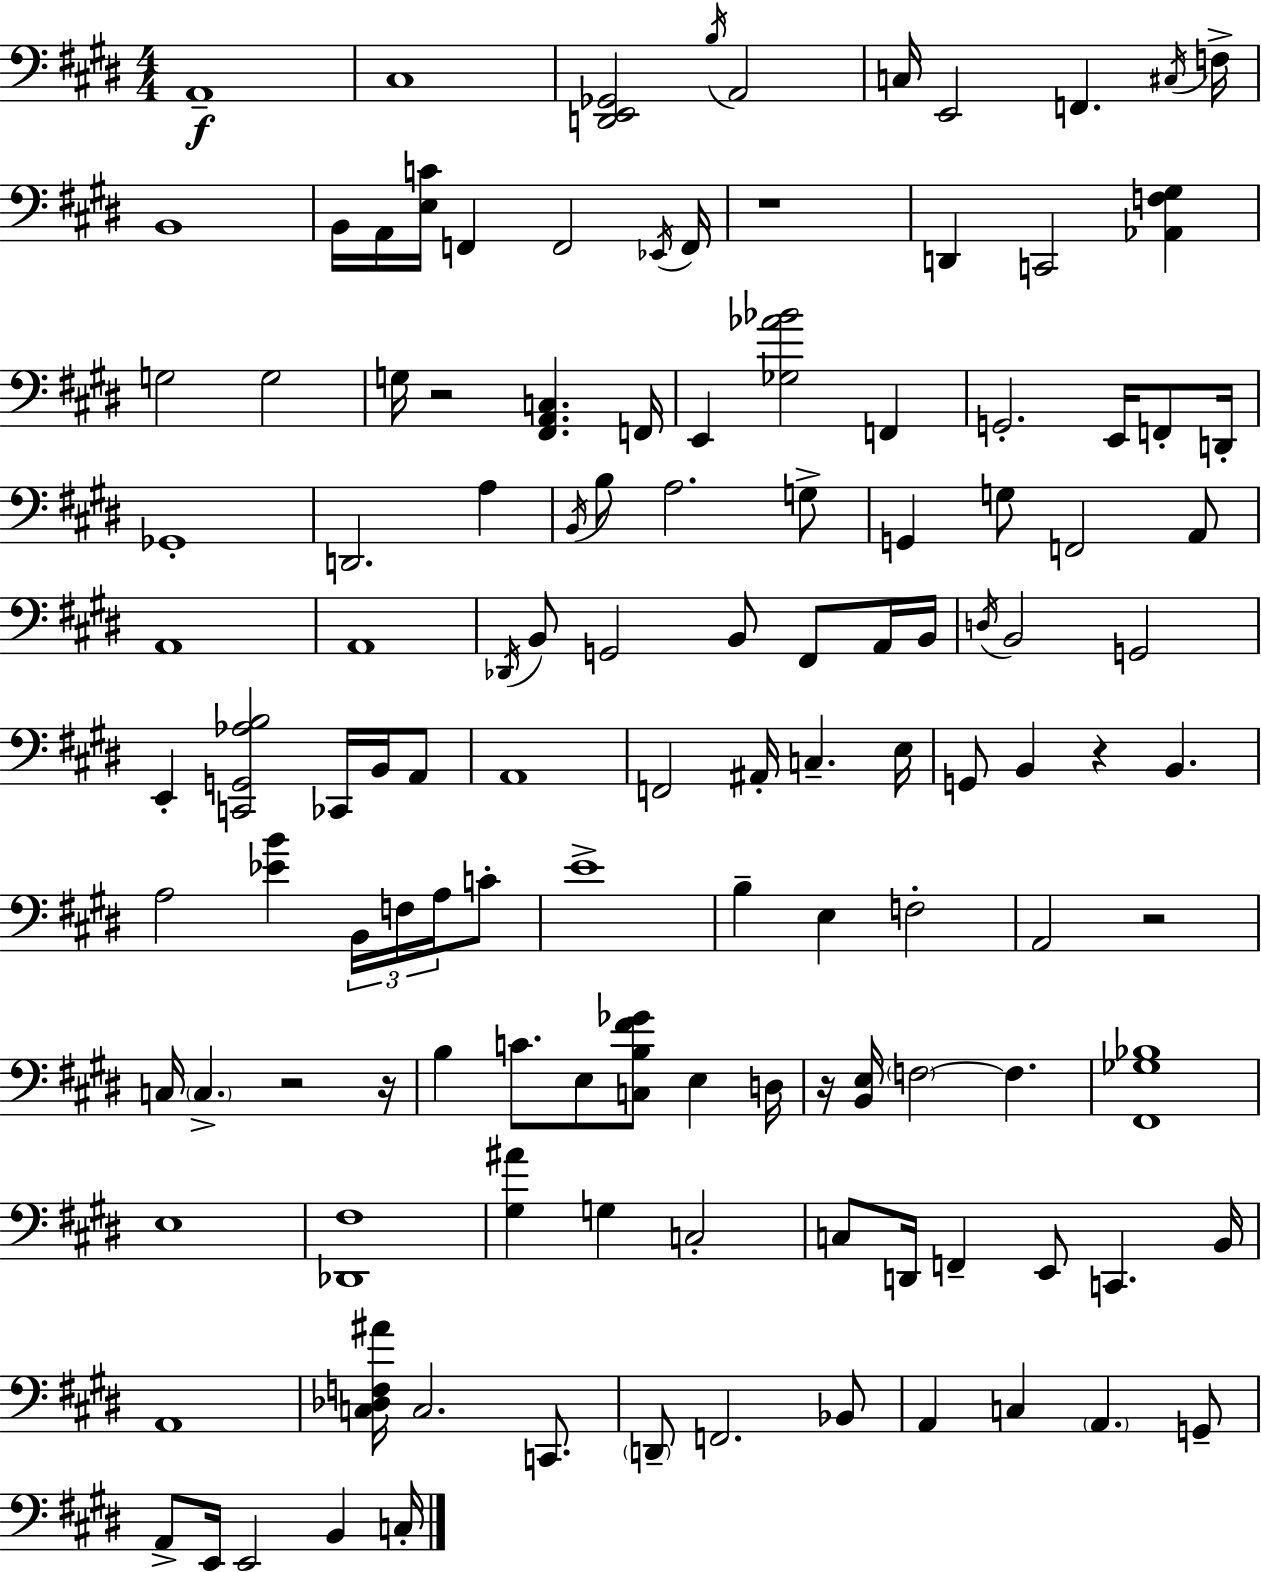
{
  \clef bass
  \numericTimeSignature
  \time 4/4
  \key e \major
  a,1--\f | cis1 | <d, e, ges,>2 \acciaccatura { b16 } a,2 | c16 e,2 f,4. \acciaccatura { cis16 } f16-> | \break b,1 | b,16 a,16 <e c'>16 f,4 f,2 \acciaccatura { ees,16 } f,16 | r1 | d,4 c,2 <aes, f gis>4 | \break g2 g2 | g16 r2 <fis, a, c>4. f,16 | e,4 <ges aes' bes'>2 f,4 | g,2.-. e,16 f,8-. d,16-. | \break ges,1-. | d,2. a4 | \acciaccatura { b,16 } b8 a2. g8-> | g,4 g8 f,2 a,8 | \break a,1 | a,1 | \acciaccatura { des,16 } b,8 g,2 b,8 fis,8 a,16 b,16 | \acciaccatura { d16 } b,2 g,2 | \break e,4-. <c, g, aes b>2 ces,16 b,16 a,8 | a,1 | f,2 ais,16-. c4.-- e16 | g,8 b,4 r4 b,4. | \break a2 <ees' b'>4 \tuplet 3/2 { b,16 f16 a16 } c'8-. | e'1-> | b4-- e4 f2-. | a,2 r2 | \break c16 \parenthesize c4.-> r2 r16 | b4 c'8. e8 <c b fis' ges'>8 e4 d16 | r16 <b, e>16 \parenthesize f2~ f4. | <fis, ges bes>1 | \break e1 | <des, fis>1 | <gis ais'>4 g4 c2-. | c8 d,16 f,4-- e,8 c,4. b,16 | \break a,1 | <c des f ais'>16 c2. c,8. | \parenthesize d,8-- f,2. bes,8 | a,4 c4 \parenthesize a,4. g,8-- | \break a,8-> e,16 e,2 b,4 c16-. | \bar "|."
}